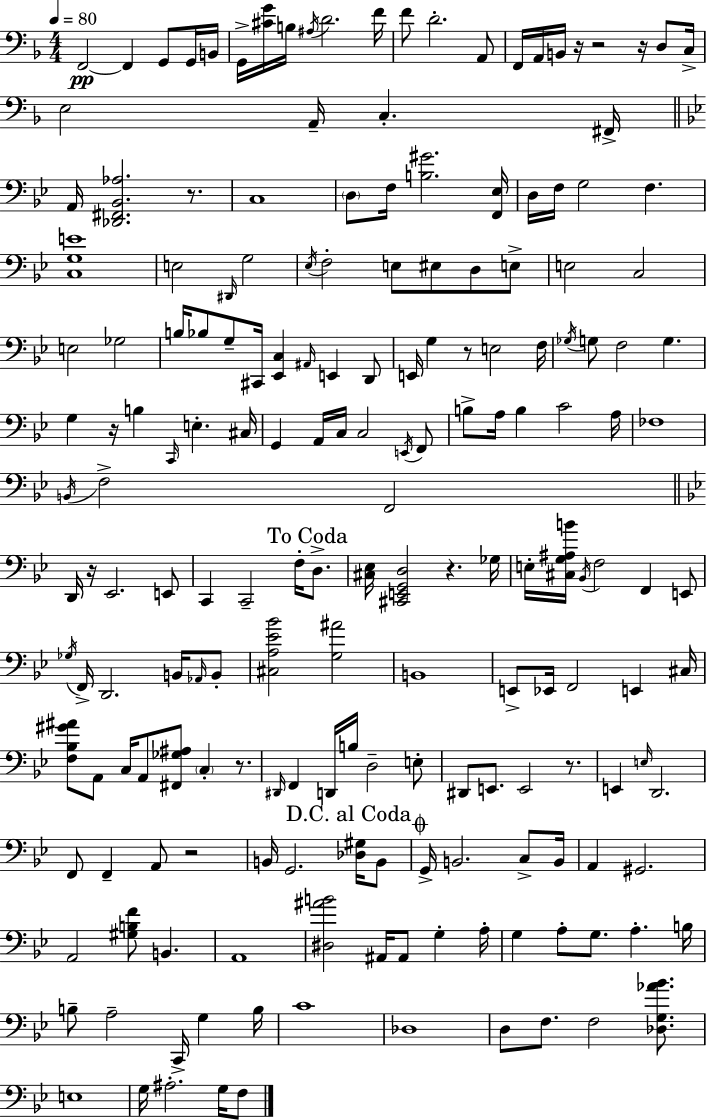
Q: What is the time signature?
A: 4/4